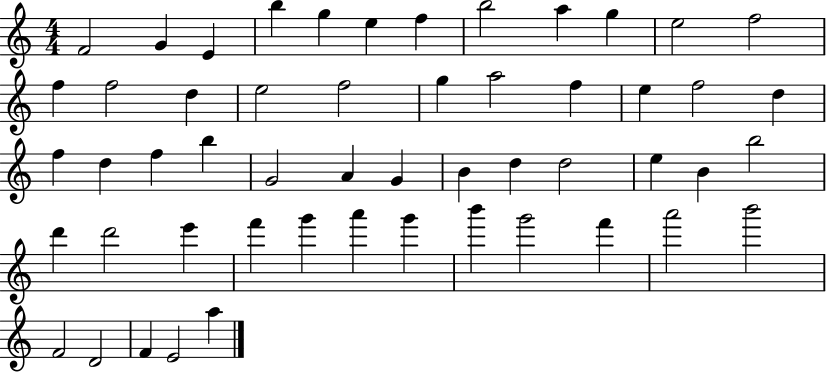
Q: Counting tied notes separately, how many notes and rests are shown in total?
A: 53